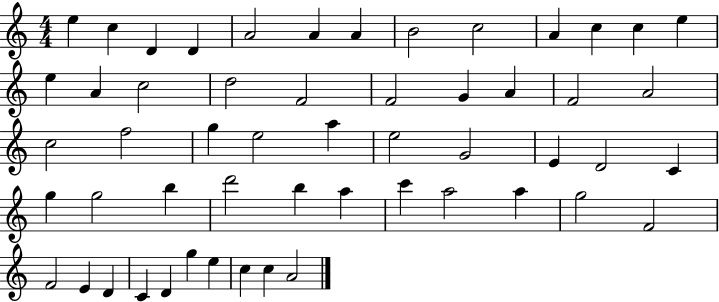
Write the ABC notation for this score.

X:1
T:
M:4/4
L:1/8
K:C
e2 c2 D2 D2 | A4 A2 A2 | B4 c4 | A2 c2 c2 e2 |
e2 A2 c4 | d4 F4 | F4 G2 A2 | F4 A4 |
c4 f4 | g2 e4 a2 | e4 G4 | E2 D4 C2 |
g2 g4 b2 | d'4 b2 a2 | c'2 a4 a2 | g4 F4 |
F4 E2 D2 | C2 D2 g2 e2 | c2 c2 A4 |]